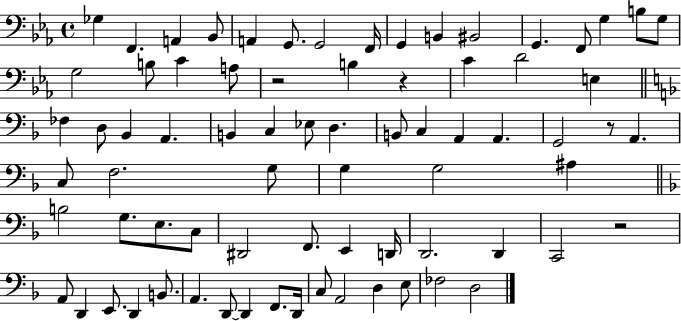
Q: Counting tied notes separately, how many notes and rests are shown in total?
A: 75